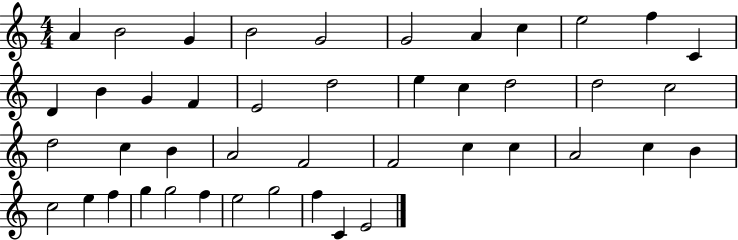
X:1
T:
M:4/4
L:1/8
K:C
A2 B4 G2 | B4 G4 | G4 A2 c2 | e4 f2 C2 |
D2 B2 G2 F2 | E4 d4 | e2 c2 d4 | d4 c4 |
d4 c2 B2 | A4 F4 | F4 c2 c2 | A4 c2 B2 |
c4 e2 f2 | g2 g4 f2 | e4 g4 | f2 C2 E4 |]